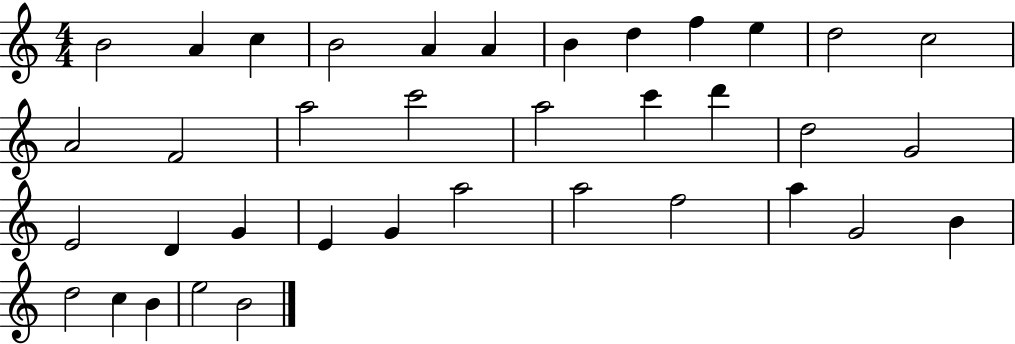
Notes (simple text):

B4/h A4/q C5/q B4/h A4/q A4/q B4/q D5/q F5/q E5/q D5/h C5/h A4/h F4/h A5/h C6/h A5/h C6/q D6/q D5/h G4/h E4/h D4/q G4/q E4/q G4/q A5/h A5/h F5/h A5/q G4/h B4/q D5/h C5/q B4/q E5/h B4/h